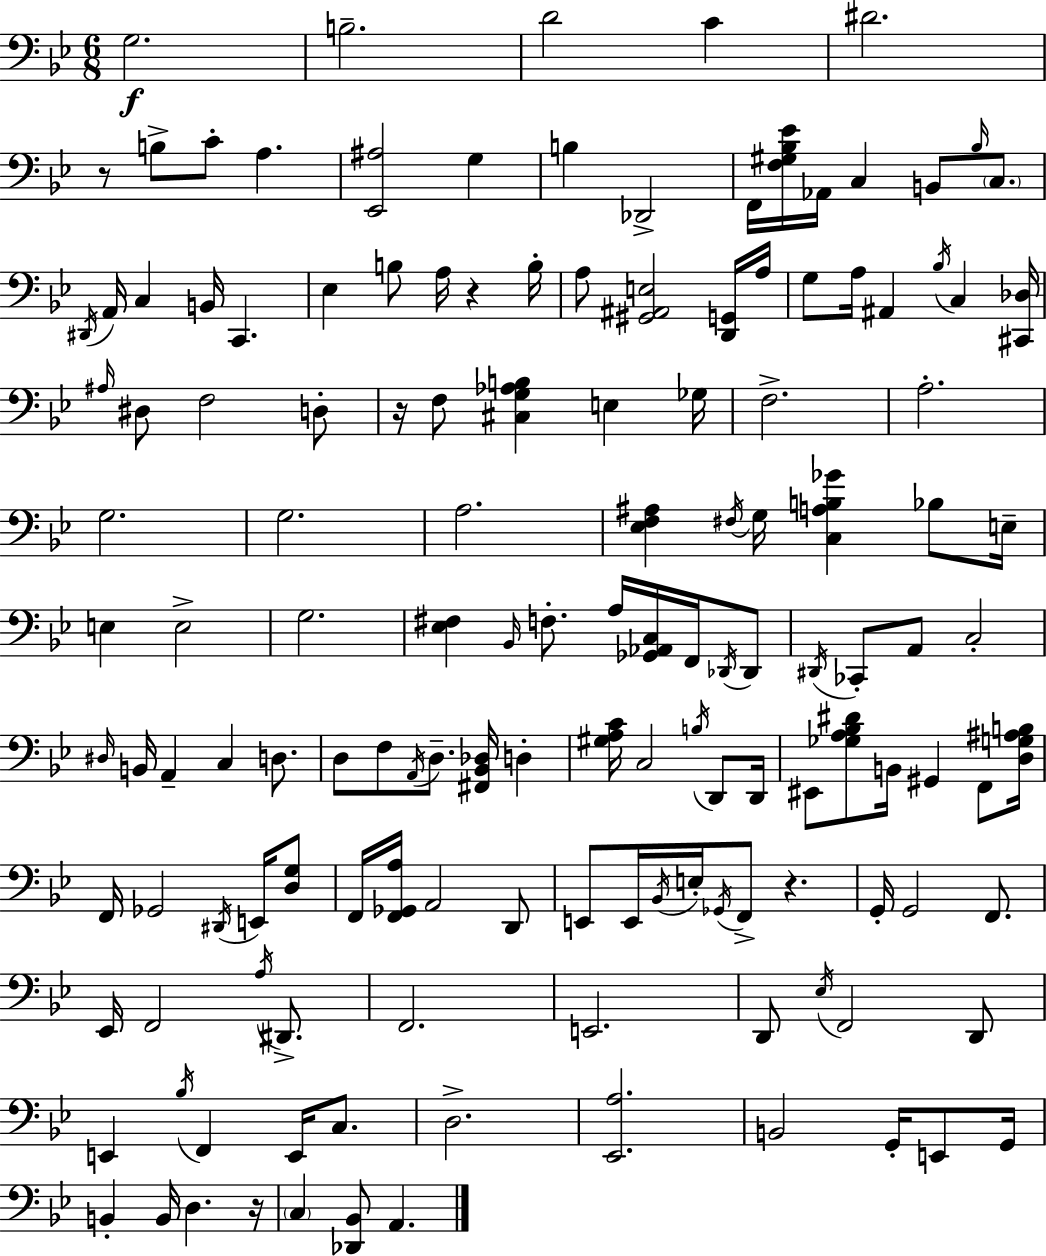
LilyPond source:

{
  \clef bass
  \numericTimeSignature
  \time 6/8
  \key bes \major
  g2.\f | b2.-- | d'2 c'4 | dis'2. | \break r8 b8-> c'8-. a4. | <ees, ais>2 g4 | b4 des,2-> | f,16 <f gis bes ees'>16 aes,16 c4 b,8 \grace { bes16 } \parenthesize c8. | \break \acciaccatura { dis,16 } a,16 c4 b,16 c,4. | ees4 b8 a16 r4 b16-. | a8 <gis, ais, e>2 <d, g,>16 a16 | g8 a16 ais,4 \acciaccatura { bes16 } c4 <cis, des>16 | \break \grace { ais16 } dis8 f2 d8-. | r16 f8 <cis g aes b>4 e4 ges16 | f2.-> | a2.-. | \break g2. | g2. | a2. | <ees f ais>4 \acciaccatura { fis16 } g16 <c a b ges'>4 bes8 e16-- | \break e4 e2-> | g2. | <ees fis>4 \grace { bes,16 } f8.-. a16 <ges, aes, c>16 f,16 \acciaccatura { des,16 } des,8 | \acciaccatura { dis,16 } ces,8-. a,8 c2-. | \break \grace { dis16 } b,16 a,4-- c4 d8. | d8 f8 \acciaccatura { a,16 } d8.-- <fis, bes, des>16 d4-. | <gis a c'>16 c2 \acciaccatura { b16 } d,8 d,16 | eis,8 <ges a bes dis'>8 b,16 gis,4 f,8 <d g ais b>16 | \break f,16 ges,2 \acciaccatura { dis,16 } e,16 <d g>8 | f,16 <f, ges, a>16 a,2 d,8 | e,8 e,16 \acciaccatura { bes,16 } e16-. \acciaccatura { ges,16 } f,8-> r4. | g,16-. g,2 f,8. | \break ees,16 f,2 \acciaccatura { a16 } dis,8.-> | f,2. | e,2. | d,8 \acciaccatura { ees16 } f,2 d,8 | \break e,4 \acciaccatura { bes16 } f,4 e,16 c8. | d2.-> | <ees, a>2. | b,2 g,16-. e,8 g,16 | \break b,4-. b,16 d4. r16 | \parenthesize c4 <des, bes,>8 a,4. | \bar "|."
}